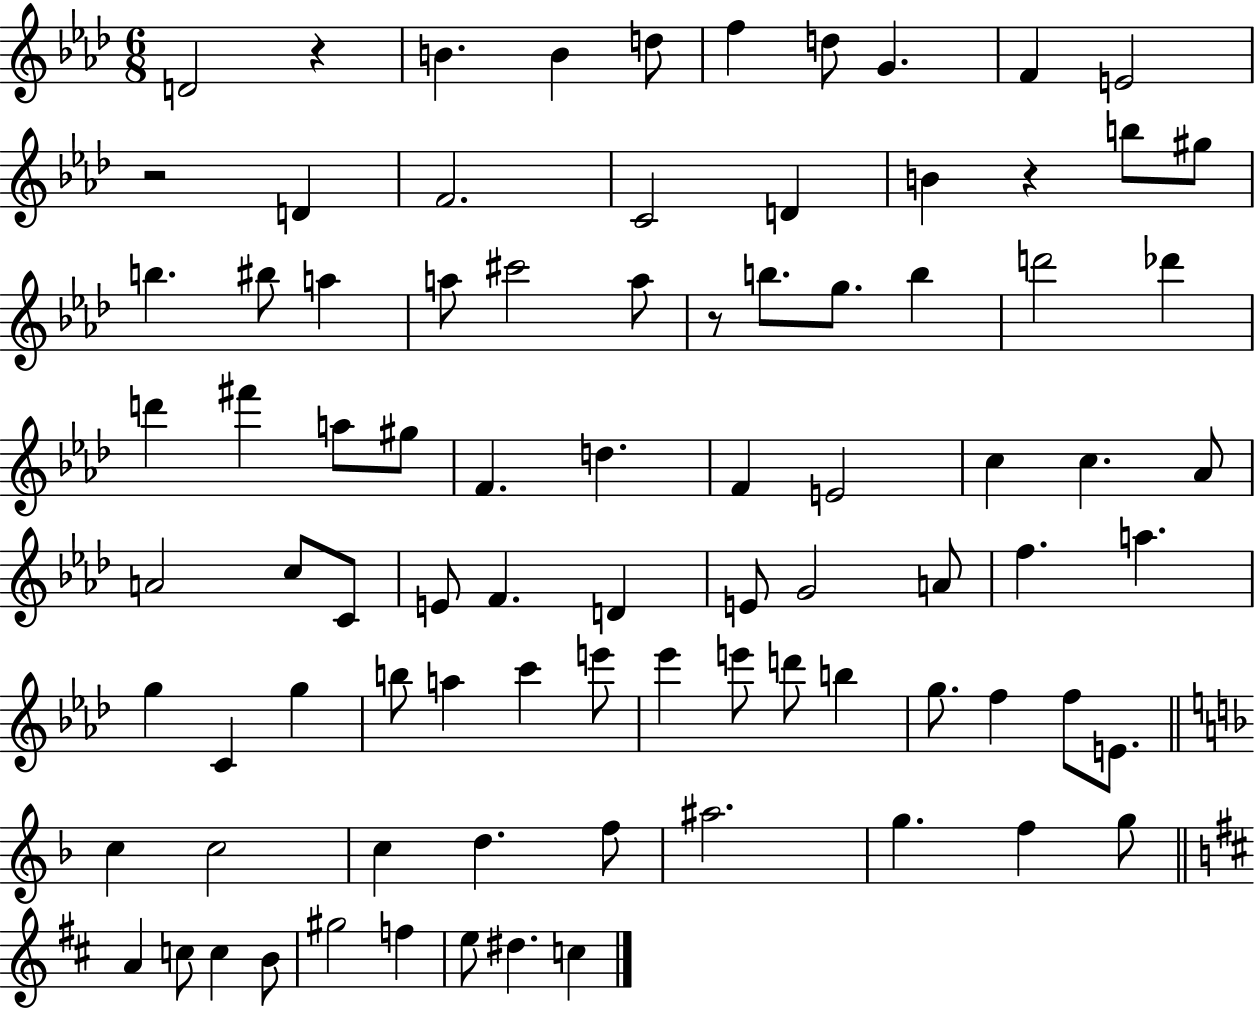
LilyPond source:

{
  \clef treble
  \numericTimeSignature
  \time 6/8
  \key aes \major
  d'2 r4 | b'4. b'4 d''8 | f''4 d''8 g'4. | f'4 e'2 | \break r2 d'4 | f'2. | c'2 d'4 | b'4 r4 b''8 gis''8 | \break b''4. bis''8 a''4 | a''8 cis'''2 a''8 | r8 b''8. g''8. b''4 | d'''2 des'''4 | \break d'''4 fis'''4 a''8 gis''8 | f'4. d''4. | f'4 e'2 | c''4 c''4. aes'8 | \break a'2 c''8 c'8 | e'8 f'4. d'4 | e'8 g'2 a'8 | f''4. a''4. | \break g''4 c'4 g''4 | b''8 a''4 c'''4 e'''8 | ees'''4 e'''8 d'''8 b''4 | g''8. f''4 f''8 e'8. | \break \bar "||" \break \key f \major c''4 c''2 | c''4 d''4. f''8 | ais''2. | g''4. f''4 g''8 | \break \bar "||" \break \key b \minor a'4 c''8 c''4 b'8 | gis''2 f''4 | e''8 dis''4. c''4 | \bar "|."
}